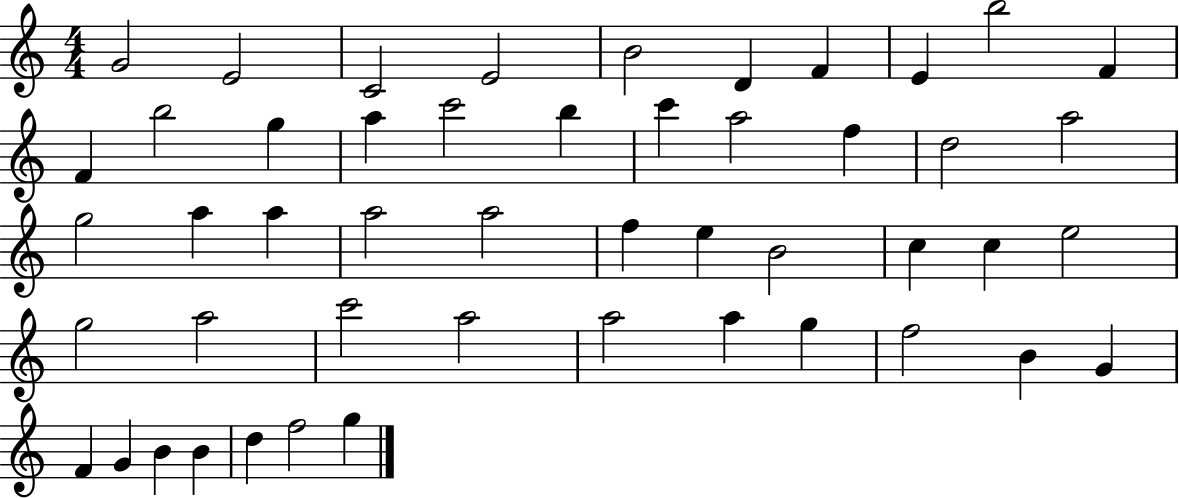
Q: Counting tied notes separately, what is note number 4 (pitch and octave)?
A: E4